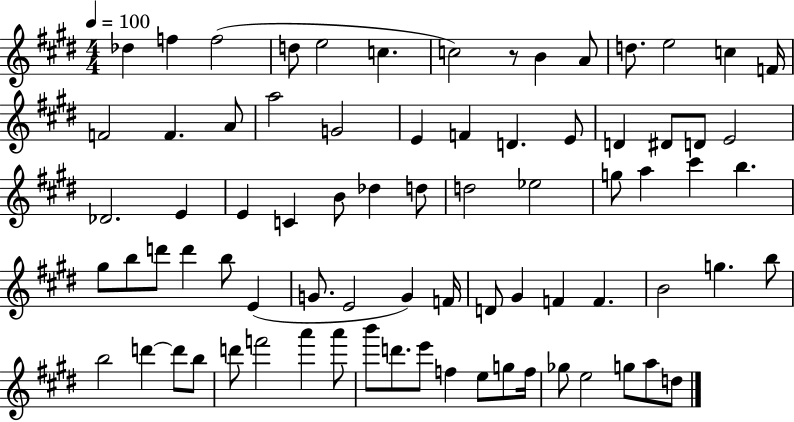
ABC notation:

X:1
T:
M:4/4
L:1/8
Q:1/4=100
K:E
_d2 =f2 (=f4 | =d e4 =c3 | =c4) z B2 A | =d3/2 e4 =c2 =F/2 |
=F4 =F3 A | a4 =G4 | E2 =F2 =D3 E | =D2 ^D =D E4 |
_D6 E2 | E2 =C2 B _d2 =d | =d4 _e4 | =g a2 c'2 b3 |
g b =d' =d'2 b (E2 | =G3/2 E4 =G2) =F/2 | =D G2 =F2 =F3 | B4 =g3 b |
b4 =d'2- =d' b | =d' =f'4 a'2 a' | b' =d'3/2 e' =f2 e =g =f/2 | _g e4 =g a =d |]